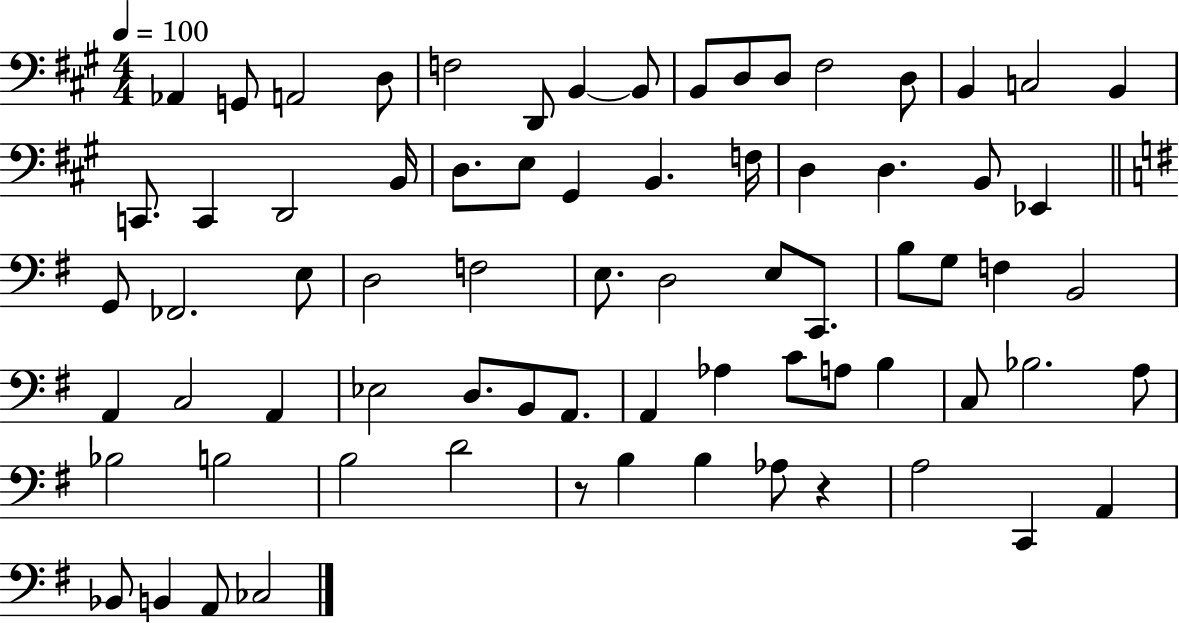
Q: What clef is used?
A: bass